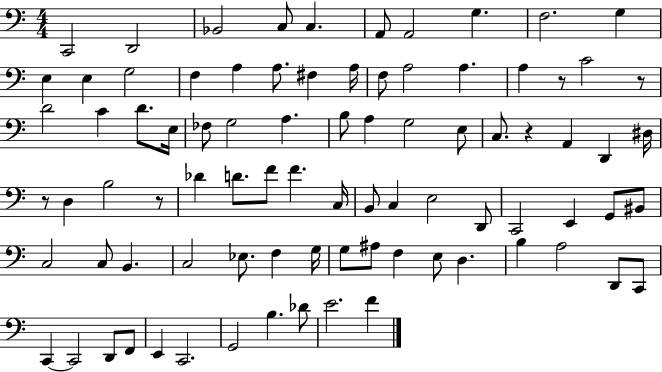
C2/h D2/h Bb2/h C3/e C3/q. A2/e A2/h G3/q. F3/h. G3/q E3/q E3/q G3/h F3/q A3/q A3/e. F#3/q A3/s F3/e A3/h A3/q. A3/q R/e C4/h R/e D4/h C4/q D4/e. E3/s Fb3/e G3/h A3/q. B3/e A3/q G3/h E3/e C3/e. R/q A2/q D2/q D#3/s R/e D3/q B3/h R/e Db4/q D4/e. F4/e F4/q. C3/s B2/e C3/q E3/h D2/e C2/h E2/q G2/e B#2/e C3/h C3/e B2/q. C3/h Eb3/e. F3/q G3/s G3/e A#3/e F3/q E3/e D3/q. B3/q A3/h D2/e C2/e C2/q C2/h D2/e F2/e E2/q C2/h. G2/h B3/q. Db4/e E4/h. F4/q